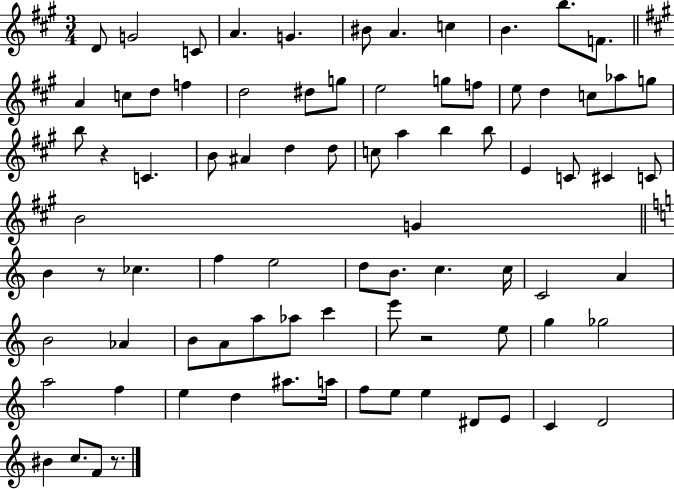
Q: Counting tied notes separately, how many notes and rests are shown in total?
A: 83